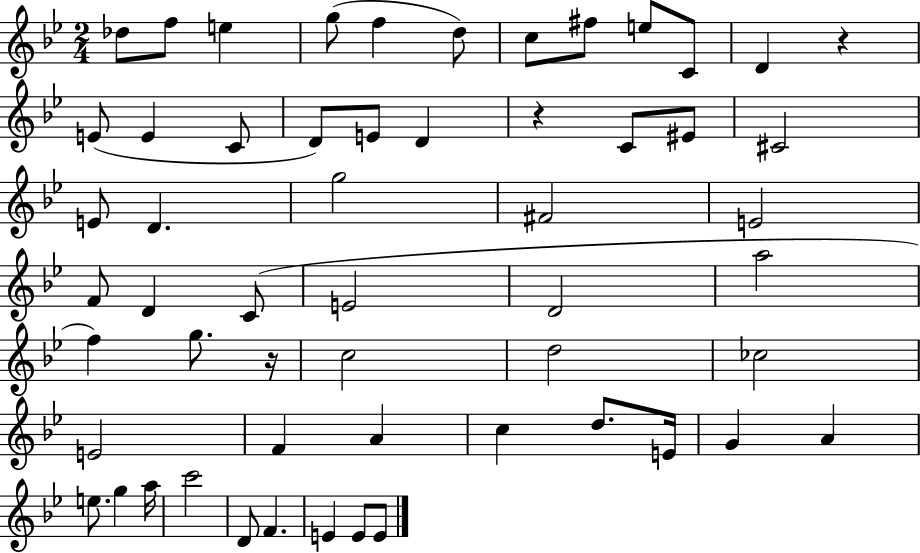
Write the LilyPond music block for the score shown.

{
  \clef treble
  \numericTimeSignature
  \time 2/4
  \key bes \major
  des''8 f''8 e''4 | g''8( f''4 d''8) | c''8 fis''8 e''8 c'8 | d'4 r4 | \break e'8( e'4 c'8 | d'8) e'8 d'4 | r4 c'8 eis'8 | cis'2 | \break e'8 d'4. | g''2 | fis'2 | e'2 | \break f'8 d'4 c'8( | e'2 | d'2 | a''2 | \break f''4) g''8. r16 | c''2 | d''2 | ces''2 | \break e'2 | f'4 a'4 | c''4 d''8. e'16 | g'4 a'4 | \break e''8. g''4 a''16 | c'''2 | d'8 f'4. | e'4 e'8 e'8 | \break \bar "|."
}